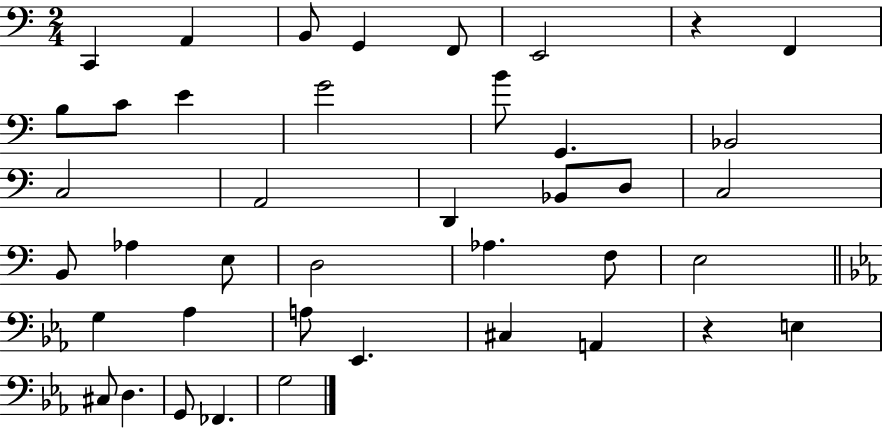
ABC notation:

X:1
T:
M:2/4
L:1/8
K:C clef=bass
C,,2 A,,2 | B,, G,,2 F,, | E,,4 | z2 F,,2 |
B, C E2 | G4 | B G,,3 | _B,,4 |
C,4 | A,,4 | D,,2 _B,, D, | C,4 |
B,, _A,2 E, | D,4 | _A,3 F, | E,4 ||
K:Cm clef=bass
G,2 A,2 | =A, E,,3 | ^C,2 =A,,2 | z2 =E,2 |
^C, D,3 | G,, _F,,3 | G,4 |]